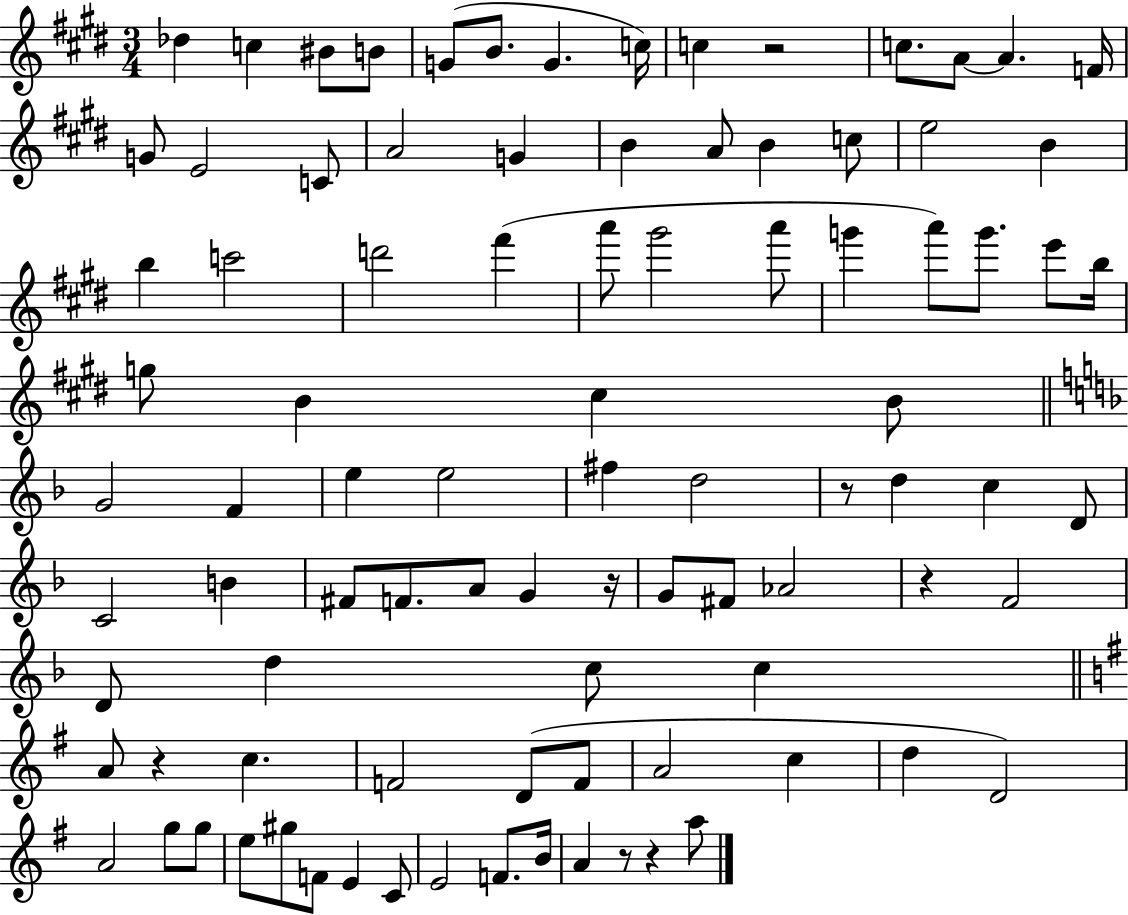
{
  \clef treble
  \numericTimeSignature
  \time 3/4
  \key e \major
  des''4 c''4 bis'8 b'8 | g'8( b'8. g'4. c''16) | c''4 r2 | c''8. a'8~ a'4. f'16 | \break g'8 e'2 c'8 | a'2 g'4 | b'4 a'8 b'4 c''8 | e''2 b'4 | \break b''4 c'''2 | d'''2 fis'''4( | a'''8 gis'''2 a'''8 | g'''4 a'''8) g'''8. e'''8 b''16 | \break g''8 b'4 cis''4 b'8 | \bar "||" \break \key f \major g'2 f'4 | e''4 e''2 | fis''4 d''2 | r8 d''4 c''4 d'8 | \break c'2 b'4 | fis'8 f'8. a'8 g'4 r16 | g'8 fis'8 aes'2 | r4 f'2 | \break d'8 d''4 c''8 c''4 | \bar "||" \break \key e \minor a'8 r4 c''4. | f'2 d'8( f'8 | a'2 c''4 | d''4 d'2) | \break a'2 g''8 g''8 | e''8 gis''8 f'8 e'4 c'8 | e'2 f'8. b'16 | a'4 r8 r4 a''8 | \break \bar "|."
}